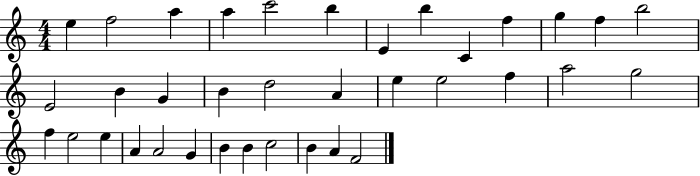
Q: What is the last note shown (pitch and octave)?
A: F4